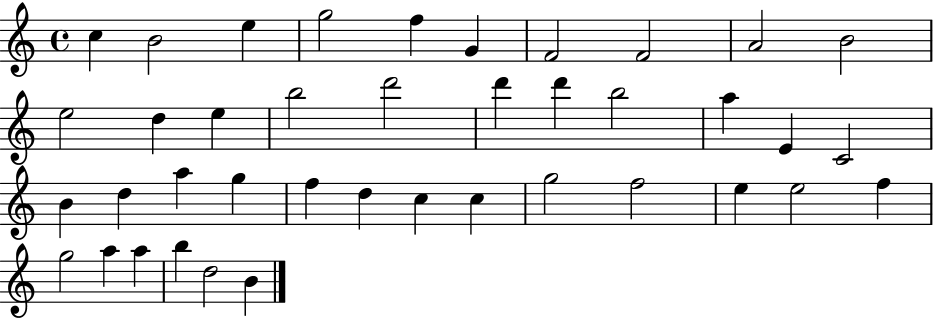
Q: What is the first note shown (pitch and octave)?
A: C5